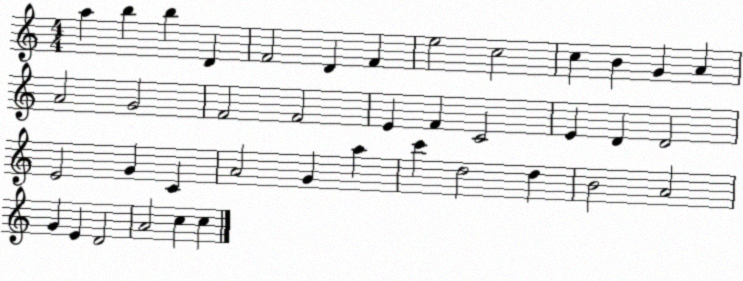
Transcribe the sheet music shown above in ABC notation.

X:1
T:
M:4/4
L:1/8
K:C
a2 b2 b2 D2 | F4 D2 F2 | e4 c4 | c2 B2 G2 A2 |
A4 G4 | F4 F4 | E2 F2 C4 | E2 D2 D4 |
E4 G2 C2 | A4 G2 a2 | c'2 d4 d2 | B4 A4 |
G2 E2 D4 | A4 c2 c2 |]